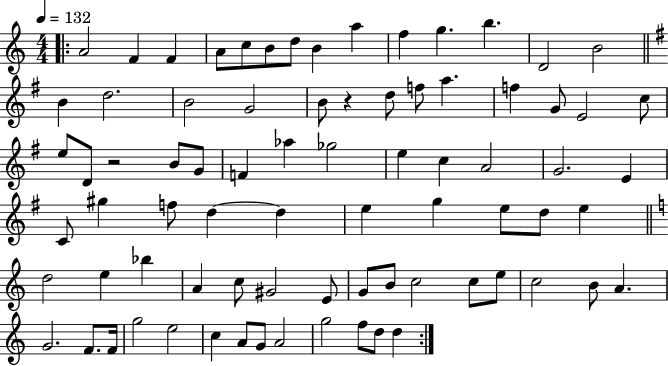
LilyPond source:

{
  \clef treble
  \numericTimeSignature
  \time 4/4
  \key c \major
  \tempo 4 = 132
  \repeat volta 2 { \bar ".|:" a'2 f'4 f'4 | a'8 c''8 b'8 d''8 b'4 a''4 | f''4 g''4. b''4. | d'2 b'2 | \break \bar "||" \break \key g \major b'4 d''2. | b'2 g'2 | b'8 r4 d''8 f''8 a''4. | f''4 g'8 e'2 c''8 | \break e''8 d'8 r2 b'8 g'8 | f'4 aes''4 ges''2 | e''4 c''4 a'2 | g'2. e'4 | \break c'8 gis''4 f''8 d''4~ d''4 | e''4 g''4 e''8 d''8 e''4 | \bar "||" \break \key c \major d''2 e''4 bes''4 | a'4 c''8 gis'2 e'8 | g'8 b'8 c''2 c''8 e''8 | c''2 b'8 a'4. | \break g'2. f'8. f'16 | g''2 e''2 | c''4 a'8 g'8 a'2 | g''2 f''8 d''8 d''4 | \break }
}